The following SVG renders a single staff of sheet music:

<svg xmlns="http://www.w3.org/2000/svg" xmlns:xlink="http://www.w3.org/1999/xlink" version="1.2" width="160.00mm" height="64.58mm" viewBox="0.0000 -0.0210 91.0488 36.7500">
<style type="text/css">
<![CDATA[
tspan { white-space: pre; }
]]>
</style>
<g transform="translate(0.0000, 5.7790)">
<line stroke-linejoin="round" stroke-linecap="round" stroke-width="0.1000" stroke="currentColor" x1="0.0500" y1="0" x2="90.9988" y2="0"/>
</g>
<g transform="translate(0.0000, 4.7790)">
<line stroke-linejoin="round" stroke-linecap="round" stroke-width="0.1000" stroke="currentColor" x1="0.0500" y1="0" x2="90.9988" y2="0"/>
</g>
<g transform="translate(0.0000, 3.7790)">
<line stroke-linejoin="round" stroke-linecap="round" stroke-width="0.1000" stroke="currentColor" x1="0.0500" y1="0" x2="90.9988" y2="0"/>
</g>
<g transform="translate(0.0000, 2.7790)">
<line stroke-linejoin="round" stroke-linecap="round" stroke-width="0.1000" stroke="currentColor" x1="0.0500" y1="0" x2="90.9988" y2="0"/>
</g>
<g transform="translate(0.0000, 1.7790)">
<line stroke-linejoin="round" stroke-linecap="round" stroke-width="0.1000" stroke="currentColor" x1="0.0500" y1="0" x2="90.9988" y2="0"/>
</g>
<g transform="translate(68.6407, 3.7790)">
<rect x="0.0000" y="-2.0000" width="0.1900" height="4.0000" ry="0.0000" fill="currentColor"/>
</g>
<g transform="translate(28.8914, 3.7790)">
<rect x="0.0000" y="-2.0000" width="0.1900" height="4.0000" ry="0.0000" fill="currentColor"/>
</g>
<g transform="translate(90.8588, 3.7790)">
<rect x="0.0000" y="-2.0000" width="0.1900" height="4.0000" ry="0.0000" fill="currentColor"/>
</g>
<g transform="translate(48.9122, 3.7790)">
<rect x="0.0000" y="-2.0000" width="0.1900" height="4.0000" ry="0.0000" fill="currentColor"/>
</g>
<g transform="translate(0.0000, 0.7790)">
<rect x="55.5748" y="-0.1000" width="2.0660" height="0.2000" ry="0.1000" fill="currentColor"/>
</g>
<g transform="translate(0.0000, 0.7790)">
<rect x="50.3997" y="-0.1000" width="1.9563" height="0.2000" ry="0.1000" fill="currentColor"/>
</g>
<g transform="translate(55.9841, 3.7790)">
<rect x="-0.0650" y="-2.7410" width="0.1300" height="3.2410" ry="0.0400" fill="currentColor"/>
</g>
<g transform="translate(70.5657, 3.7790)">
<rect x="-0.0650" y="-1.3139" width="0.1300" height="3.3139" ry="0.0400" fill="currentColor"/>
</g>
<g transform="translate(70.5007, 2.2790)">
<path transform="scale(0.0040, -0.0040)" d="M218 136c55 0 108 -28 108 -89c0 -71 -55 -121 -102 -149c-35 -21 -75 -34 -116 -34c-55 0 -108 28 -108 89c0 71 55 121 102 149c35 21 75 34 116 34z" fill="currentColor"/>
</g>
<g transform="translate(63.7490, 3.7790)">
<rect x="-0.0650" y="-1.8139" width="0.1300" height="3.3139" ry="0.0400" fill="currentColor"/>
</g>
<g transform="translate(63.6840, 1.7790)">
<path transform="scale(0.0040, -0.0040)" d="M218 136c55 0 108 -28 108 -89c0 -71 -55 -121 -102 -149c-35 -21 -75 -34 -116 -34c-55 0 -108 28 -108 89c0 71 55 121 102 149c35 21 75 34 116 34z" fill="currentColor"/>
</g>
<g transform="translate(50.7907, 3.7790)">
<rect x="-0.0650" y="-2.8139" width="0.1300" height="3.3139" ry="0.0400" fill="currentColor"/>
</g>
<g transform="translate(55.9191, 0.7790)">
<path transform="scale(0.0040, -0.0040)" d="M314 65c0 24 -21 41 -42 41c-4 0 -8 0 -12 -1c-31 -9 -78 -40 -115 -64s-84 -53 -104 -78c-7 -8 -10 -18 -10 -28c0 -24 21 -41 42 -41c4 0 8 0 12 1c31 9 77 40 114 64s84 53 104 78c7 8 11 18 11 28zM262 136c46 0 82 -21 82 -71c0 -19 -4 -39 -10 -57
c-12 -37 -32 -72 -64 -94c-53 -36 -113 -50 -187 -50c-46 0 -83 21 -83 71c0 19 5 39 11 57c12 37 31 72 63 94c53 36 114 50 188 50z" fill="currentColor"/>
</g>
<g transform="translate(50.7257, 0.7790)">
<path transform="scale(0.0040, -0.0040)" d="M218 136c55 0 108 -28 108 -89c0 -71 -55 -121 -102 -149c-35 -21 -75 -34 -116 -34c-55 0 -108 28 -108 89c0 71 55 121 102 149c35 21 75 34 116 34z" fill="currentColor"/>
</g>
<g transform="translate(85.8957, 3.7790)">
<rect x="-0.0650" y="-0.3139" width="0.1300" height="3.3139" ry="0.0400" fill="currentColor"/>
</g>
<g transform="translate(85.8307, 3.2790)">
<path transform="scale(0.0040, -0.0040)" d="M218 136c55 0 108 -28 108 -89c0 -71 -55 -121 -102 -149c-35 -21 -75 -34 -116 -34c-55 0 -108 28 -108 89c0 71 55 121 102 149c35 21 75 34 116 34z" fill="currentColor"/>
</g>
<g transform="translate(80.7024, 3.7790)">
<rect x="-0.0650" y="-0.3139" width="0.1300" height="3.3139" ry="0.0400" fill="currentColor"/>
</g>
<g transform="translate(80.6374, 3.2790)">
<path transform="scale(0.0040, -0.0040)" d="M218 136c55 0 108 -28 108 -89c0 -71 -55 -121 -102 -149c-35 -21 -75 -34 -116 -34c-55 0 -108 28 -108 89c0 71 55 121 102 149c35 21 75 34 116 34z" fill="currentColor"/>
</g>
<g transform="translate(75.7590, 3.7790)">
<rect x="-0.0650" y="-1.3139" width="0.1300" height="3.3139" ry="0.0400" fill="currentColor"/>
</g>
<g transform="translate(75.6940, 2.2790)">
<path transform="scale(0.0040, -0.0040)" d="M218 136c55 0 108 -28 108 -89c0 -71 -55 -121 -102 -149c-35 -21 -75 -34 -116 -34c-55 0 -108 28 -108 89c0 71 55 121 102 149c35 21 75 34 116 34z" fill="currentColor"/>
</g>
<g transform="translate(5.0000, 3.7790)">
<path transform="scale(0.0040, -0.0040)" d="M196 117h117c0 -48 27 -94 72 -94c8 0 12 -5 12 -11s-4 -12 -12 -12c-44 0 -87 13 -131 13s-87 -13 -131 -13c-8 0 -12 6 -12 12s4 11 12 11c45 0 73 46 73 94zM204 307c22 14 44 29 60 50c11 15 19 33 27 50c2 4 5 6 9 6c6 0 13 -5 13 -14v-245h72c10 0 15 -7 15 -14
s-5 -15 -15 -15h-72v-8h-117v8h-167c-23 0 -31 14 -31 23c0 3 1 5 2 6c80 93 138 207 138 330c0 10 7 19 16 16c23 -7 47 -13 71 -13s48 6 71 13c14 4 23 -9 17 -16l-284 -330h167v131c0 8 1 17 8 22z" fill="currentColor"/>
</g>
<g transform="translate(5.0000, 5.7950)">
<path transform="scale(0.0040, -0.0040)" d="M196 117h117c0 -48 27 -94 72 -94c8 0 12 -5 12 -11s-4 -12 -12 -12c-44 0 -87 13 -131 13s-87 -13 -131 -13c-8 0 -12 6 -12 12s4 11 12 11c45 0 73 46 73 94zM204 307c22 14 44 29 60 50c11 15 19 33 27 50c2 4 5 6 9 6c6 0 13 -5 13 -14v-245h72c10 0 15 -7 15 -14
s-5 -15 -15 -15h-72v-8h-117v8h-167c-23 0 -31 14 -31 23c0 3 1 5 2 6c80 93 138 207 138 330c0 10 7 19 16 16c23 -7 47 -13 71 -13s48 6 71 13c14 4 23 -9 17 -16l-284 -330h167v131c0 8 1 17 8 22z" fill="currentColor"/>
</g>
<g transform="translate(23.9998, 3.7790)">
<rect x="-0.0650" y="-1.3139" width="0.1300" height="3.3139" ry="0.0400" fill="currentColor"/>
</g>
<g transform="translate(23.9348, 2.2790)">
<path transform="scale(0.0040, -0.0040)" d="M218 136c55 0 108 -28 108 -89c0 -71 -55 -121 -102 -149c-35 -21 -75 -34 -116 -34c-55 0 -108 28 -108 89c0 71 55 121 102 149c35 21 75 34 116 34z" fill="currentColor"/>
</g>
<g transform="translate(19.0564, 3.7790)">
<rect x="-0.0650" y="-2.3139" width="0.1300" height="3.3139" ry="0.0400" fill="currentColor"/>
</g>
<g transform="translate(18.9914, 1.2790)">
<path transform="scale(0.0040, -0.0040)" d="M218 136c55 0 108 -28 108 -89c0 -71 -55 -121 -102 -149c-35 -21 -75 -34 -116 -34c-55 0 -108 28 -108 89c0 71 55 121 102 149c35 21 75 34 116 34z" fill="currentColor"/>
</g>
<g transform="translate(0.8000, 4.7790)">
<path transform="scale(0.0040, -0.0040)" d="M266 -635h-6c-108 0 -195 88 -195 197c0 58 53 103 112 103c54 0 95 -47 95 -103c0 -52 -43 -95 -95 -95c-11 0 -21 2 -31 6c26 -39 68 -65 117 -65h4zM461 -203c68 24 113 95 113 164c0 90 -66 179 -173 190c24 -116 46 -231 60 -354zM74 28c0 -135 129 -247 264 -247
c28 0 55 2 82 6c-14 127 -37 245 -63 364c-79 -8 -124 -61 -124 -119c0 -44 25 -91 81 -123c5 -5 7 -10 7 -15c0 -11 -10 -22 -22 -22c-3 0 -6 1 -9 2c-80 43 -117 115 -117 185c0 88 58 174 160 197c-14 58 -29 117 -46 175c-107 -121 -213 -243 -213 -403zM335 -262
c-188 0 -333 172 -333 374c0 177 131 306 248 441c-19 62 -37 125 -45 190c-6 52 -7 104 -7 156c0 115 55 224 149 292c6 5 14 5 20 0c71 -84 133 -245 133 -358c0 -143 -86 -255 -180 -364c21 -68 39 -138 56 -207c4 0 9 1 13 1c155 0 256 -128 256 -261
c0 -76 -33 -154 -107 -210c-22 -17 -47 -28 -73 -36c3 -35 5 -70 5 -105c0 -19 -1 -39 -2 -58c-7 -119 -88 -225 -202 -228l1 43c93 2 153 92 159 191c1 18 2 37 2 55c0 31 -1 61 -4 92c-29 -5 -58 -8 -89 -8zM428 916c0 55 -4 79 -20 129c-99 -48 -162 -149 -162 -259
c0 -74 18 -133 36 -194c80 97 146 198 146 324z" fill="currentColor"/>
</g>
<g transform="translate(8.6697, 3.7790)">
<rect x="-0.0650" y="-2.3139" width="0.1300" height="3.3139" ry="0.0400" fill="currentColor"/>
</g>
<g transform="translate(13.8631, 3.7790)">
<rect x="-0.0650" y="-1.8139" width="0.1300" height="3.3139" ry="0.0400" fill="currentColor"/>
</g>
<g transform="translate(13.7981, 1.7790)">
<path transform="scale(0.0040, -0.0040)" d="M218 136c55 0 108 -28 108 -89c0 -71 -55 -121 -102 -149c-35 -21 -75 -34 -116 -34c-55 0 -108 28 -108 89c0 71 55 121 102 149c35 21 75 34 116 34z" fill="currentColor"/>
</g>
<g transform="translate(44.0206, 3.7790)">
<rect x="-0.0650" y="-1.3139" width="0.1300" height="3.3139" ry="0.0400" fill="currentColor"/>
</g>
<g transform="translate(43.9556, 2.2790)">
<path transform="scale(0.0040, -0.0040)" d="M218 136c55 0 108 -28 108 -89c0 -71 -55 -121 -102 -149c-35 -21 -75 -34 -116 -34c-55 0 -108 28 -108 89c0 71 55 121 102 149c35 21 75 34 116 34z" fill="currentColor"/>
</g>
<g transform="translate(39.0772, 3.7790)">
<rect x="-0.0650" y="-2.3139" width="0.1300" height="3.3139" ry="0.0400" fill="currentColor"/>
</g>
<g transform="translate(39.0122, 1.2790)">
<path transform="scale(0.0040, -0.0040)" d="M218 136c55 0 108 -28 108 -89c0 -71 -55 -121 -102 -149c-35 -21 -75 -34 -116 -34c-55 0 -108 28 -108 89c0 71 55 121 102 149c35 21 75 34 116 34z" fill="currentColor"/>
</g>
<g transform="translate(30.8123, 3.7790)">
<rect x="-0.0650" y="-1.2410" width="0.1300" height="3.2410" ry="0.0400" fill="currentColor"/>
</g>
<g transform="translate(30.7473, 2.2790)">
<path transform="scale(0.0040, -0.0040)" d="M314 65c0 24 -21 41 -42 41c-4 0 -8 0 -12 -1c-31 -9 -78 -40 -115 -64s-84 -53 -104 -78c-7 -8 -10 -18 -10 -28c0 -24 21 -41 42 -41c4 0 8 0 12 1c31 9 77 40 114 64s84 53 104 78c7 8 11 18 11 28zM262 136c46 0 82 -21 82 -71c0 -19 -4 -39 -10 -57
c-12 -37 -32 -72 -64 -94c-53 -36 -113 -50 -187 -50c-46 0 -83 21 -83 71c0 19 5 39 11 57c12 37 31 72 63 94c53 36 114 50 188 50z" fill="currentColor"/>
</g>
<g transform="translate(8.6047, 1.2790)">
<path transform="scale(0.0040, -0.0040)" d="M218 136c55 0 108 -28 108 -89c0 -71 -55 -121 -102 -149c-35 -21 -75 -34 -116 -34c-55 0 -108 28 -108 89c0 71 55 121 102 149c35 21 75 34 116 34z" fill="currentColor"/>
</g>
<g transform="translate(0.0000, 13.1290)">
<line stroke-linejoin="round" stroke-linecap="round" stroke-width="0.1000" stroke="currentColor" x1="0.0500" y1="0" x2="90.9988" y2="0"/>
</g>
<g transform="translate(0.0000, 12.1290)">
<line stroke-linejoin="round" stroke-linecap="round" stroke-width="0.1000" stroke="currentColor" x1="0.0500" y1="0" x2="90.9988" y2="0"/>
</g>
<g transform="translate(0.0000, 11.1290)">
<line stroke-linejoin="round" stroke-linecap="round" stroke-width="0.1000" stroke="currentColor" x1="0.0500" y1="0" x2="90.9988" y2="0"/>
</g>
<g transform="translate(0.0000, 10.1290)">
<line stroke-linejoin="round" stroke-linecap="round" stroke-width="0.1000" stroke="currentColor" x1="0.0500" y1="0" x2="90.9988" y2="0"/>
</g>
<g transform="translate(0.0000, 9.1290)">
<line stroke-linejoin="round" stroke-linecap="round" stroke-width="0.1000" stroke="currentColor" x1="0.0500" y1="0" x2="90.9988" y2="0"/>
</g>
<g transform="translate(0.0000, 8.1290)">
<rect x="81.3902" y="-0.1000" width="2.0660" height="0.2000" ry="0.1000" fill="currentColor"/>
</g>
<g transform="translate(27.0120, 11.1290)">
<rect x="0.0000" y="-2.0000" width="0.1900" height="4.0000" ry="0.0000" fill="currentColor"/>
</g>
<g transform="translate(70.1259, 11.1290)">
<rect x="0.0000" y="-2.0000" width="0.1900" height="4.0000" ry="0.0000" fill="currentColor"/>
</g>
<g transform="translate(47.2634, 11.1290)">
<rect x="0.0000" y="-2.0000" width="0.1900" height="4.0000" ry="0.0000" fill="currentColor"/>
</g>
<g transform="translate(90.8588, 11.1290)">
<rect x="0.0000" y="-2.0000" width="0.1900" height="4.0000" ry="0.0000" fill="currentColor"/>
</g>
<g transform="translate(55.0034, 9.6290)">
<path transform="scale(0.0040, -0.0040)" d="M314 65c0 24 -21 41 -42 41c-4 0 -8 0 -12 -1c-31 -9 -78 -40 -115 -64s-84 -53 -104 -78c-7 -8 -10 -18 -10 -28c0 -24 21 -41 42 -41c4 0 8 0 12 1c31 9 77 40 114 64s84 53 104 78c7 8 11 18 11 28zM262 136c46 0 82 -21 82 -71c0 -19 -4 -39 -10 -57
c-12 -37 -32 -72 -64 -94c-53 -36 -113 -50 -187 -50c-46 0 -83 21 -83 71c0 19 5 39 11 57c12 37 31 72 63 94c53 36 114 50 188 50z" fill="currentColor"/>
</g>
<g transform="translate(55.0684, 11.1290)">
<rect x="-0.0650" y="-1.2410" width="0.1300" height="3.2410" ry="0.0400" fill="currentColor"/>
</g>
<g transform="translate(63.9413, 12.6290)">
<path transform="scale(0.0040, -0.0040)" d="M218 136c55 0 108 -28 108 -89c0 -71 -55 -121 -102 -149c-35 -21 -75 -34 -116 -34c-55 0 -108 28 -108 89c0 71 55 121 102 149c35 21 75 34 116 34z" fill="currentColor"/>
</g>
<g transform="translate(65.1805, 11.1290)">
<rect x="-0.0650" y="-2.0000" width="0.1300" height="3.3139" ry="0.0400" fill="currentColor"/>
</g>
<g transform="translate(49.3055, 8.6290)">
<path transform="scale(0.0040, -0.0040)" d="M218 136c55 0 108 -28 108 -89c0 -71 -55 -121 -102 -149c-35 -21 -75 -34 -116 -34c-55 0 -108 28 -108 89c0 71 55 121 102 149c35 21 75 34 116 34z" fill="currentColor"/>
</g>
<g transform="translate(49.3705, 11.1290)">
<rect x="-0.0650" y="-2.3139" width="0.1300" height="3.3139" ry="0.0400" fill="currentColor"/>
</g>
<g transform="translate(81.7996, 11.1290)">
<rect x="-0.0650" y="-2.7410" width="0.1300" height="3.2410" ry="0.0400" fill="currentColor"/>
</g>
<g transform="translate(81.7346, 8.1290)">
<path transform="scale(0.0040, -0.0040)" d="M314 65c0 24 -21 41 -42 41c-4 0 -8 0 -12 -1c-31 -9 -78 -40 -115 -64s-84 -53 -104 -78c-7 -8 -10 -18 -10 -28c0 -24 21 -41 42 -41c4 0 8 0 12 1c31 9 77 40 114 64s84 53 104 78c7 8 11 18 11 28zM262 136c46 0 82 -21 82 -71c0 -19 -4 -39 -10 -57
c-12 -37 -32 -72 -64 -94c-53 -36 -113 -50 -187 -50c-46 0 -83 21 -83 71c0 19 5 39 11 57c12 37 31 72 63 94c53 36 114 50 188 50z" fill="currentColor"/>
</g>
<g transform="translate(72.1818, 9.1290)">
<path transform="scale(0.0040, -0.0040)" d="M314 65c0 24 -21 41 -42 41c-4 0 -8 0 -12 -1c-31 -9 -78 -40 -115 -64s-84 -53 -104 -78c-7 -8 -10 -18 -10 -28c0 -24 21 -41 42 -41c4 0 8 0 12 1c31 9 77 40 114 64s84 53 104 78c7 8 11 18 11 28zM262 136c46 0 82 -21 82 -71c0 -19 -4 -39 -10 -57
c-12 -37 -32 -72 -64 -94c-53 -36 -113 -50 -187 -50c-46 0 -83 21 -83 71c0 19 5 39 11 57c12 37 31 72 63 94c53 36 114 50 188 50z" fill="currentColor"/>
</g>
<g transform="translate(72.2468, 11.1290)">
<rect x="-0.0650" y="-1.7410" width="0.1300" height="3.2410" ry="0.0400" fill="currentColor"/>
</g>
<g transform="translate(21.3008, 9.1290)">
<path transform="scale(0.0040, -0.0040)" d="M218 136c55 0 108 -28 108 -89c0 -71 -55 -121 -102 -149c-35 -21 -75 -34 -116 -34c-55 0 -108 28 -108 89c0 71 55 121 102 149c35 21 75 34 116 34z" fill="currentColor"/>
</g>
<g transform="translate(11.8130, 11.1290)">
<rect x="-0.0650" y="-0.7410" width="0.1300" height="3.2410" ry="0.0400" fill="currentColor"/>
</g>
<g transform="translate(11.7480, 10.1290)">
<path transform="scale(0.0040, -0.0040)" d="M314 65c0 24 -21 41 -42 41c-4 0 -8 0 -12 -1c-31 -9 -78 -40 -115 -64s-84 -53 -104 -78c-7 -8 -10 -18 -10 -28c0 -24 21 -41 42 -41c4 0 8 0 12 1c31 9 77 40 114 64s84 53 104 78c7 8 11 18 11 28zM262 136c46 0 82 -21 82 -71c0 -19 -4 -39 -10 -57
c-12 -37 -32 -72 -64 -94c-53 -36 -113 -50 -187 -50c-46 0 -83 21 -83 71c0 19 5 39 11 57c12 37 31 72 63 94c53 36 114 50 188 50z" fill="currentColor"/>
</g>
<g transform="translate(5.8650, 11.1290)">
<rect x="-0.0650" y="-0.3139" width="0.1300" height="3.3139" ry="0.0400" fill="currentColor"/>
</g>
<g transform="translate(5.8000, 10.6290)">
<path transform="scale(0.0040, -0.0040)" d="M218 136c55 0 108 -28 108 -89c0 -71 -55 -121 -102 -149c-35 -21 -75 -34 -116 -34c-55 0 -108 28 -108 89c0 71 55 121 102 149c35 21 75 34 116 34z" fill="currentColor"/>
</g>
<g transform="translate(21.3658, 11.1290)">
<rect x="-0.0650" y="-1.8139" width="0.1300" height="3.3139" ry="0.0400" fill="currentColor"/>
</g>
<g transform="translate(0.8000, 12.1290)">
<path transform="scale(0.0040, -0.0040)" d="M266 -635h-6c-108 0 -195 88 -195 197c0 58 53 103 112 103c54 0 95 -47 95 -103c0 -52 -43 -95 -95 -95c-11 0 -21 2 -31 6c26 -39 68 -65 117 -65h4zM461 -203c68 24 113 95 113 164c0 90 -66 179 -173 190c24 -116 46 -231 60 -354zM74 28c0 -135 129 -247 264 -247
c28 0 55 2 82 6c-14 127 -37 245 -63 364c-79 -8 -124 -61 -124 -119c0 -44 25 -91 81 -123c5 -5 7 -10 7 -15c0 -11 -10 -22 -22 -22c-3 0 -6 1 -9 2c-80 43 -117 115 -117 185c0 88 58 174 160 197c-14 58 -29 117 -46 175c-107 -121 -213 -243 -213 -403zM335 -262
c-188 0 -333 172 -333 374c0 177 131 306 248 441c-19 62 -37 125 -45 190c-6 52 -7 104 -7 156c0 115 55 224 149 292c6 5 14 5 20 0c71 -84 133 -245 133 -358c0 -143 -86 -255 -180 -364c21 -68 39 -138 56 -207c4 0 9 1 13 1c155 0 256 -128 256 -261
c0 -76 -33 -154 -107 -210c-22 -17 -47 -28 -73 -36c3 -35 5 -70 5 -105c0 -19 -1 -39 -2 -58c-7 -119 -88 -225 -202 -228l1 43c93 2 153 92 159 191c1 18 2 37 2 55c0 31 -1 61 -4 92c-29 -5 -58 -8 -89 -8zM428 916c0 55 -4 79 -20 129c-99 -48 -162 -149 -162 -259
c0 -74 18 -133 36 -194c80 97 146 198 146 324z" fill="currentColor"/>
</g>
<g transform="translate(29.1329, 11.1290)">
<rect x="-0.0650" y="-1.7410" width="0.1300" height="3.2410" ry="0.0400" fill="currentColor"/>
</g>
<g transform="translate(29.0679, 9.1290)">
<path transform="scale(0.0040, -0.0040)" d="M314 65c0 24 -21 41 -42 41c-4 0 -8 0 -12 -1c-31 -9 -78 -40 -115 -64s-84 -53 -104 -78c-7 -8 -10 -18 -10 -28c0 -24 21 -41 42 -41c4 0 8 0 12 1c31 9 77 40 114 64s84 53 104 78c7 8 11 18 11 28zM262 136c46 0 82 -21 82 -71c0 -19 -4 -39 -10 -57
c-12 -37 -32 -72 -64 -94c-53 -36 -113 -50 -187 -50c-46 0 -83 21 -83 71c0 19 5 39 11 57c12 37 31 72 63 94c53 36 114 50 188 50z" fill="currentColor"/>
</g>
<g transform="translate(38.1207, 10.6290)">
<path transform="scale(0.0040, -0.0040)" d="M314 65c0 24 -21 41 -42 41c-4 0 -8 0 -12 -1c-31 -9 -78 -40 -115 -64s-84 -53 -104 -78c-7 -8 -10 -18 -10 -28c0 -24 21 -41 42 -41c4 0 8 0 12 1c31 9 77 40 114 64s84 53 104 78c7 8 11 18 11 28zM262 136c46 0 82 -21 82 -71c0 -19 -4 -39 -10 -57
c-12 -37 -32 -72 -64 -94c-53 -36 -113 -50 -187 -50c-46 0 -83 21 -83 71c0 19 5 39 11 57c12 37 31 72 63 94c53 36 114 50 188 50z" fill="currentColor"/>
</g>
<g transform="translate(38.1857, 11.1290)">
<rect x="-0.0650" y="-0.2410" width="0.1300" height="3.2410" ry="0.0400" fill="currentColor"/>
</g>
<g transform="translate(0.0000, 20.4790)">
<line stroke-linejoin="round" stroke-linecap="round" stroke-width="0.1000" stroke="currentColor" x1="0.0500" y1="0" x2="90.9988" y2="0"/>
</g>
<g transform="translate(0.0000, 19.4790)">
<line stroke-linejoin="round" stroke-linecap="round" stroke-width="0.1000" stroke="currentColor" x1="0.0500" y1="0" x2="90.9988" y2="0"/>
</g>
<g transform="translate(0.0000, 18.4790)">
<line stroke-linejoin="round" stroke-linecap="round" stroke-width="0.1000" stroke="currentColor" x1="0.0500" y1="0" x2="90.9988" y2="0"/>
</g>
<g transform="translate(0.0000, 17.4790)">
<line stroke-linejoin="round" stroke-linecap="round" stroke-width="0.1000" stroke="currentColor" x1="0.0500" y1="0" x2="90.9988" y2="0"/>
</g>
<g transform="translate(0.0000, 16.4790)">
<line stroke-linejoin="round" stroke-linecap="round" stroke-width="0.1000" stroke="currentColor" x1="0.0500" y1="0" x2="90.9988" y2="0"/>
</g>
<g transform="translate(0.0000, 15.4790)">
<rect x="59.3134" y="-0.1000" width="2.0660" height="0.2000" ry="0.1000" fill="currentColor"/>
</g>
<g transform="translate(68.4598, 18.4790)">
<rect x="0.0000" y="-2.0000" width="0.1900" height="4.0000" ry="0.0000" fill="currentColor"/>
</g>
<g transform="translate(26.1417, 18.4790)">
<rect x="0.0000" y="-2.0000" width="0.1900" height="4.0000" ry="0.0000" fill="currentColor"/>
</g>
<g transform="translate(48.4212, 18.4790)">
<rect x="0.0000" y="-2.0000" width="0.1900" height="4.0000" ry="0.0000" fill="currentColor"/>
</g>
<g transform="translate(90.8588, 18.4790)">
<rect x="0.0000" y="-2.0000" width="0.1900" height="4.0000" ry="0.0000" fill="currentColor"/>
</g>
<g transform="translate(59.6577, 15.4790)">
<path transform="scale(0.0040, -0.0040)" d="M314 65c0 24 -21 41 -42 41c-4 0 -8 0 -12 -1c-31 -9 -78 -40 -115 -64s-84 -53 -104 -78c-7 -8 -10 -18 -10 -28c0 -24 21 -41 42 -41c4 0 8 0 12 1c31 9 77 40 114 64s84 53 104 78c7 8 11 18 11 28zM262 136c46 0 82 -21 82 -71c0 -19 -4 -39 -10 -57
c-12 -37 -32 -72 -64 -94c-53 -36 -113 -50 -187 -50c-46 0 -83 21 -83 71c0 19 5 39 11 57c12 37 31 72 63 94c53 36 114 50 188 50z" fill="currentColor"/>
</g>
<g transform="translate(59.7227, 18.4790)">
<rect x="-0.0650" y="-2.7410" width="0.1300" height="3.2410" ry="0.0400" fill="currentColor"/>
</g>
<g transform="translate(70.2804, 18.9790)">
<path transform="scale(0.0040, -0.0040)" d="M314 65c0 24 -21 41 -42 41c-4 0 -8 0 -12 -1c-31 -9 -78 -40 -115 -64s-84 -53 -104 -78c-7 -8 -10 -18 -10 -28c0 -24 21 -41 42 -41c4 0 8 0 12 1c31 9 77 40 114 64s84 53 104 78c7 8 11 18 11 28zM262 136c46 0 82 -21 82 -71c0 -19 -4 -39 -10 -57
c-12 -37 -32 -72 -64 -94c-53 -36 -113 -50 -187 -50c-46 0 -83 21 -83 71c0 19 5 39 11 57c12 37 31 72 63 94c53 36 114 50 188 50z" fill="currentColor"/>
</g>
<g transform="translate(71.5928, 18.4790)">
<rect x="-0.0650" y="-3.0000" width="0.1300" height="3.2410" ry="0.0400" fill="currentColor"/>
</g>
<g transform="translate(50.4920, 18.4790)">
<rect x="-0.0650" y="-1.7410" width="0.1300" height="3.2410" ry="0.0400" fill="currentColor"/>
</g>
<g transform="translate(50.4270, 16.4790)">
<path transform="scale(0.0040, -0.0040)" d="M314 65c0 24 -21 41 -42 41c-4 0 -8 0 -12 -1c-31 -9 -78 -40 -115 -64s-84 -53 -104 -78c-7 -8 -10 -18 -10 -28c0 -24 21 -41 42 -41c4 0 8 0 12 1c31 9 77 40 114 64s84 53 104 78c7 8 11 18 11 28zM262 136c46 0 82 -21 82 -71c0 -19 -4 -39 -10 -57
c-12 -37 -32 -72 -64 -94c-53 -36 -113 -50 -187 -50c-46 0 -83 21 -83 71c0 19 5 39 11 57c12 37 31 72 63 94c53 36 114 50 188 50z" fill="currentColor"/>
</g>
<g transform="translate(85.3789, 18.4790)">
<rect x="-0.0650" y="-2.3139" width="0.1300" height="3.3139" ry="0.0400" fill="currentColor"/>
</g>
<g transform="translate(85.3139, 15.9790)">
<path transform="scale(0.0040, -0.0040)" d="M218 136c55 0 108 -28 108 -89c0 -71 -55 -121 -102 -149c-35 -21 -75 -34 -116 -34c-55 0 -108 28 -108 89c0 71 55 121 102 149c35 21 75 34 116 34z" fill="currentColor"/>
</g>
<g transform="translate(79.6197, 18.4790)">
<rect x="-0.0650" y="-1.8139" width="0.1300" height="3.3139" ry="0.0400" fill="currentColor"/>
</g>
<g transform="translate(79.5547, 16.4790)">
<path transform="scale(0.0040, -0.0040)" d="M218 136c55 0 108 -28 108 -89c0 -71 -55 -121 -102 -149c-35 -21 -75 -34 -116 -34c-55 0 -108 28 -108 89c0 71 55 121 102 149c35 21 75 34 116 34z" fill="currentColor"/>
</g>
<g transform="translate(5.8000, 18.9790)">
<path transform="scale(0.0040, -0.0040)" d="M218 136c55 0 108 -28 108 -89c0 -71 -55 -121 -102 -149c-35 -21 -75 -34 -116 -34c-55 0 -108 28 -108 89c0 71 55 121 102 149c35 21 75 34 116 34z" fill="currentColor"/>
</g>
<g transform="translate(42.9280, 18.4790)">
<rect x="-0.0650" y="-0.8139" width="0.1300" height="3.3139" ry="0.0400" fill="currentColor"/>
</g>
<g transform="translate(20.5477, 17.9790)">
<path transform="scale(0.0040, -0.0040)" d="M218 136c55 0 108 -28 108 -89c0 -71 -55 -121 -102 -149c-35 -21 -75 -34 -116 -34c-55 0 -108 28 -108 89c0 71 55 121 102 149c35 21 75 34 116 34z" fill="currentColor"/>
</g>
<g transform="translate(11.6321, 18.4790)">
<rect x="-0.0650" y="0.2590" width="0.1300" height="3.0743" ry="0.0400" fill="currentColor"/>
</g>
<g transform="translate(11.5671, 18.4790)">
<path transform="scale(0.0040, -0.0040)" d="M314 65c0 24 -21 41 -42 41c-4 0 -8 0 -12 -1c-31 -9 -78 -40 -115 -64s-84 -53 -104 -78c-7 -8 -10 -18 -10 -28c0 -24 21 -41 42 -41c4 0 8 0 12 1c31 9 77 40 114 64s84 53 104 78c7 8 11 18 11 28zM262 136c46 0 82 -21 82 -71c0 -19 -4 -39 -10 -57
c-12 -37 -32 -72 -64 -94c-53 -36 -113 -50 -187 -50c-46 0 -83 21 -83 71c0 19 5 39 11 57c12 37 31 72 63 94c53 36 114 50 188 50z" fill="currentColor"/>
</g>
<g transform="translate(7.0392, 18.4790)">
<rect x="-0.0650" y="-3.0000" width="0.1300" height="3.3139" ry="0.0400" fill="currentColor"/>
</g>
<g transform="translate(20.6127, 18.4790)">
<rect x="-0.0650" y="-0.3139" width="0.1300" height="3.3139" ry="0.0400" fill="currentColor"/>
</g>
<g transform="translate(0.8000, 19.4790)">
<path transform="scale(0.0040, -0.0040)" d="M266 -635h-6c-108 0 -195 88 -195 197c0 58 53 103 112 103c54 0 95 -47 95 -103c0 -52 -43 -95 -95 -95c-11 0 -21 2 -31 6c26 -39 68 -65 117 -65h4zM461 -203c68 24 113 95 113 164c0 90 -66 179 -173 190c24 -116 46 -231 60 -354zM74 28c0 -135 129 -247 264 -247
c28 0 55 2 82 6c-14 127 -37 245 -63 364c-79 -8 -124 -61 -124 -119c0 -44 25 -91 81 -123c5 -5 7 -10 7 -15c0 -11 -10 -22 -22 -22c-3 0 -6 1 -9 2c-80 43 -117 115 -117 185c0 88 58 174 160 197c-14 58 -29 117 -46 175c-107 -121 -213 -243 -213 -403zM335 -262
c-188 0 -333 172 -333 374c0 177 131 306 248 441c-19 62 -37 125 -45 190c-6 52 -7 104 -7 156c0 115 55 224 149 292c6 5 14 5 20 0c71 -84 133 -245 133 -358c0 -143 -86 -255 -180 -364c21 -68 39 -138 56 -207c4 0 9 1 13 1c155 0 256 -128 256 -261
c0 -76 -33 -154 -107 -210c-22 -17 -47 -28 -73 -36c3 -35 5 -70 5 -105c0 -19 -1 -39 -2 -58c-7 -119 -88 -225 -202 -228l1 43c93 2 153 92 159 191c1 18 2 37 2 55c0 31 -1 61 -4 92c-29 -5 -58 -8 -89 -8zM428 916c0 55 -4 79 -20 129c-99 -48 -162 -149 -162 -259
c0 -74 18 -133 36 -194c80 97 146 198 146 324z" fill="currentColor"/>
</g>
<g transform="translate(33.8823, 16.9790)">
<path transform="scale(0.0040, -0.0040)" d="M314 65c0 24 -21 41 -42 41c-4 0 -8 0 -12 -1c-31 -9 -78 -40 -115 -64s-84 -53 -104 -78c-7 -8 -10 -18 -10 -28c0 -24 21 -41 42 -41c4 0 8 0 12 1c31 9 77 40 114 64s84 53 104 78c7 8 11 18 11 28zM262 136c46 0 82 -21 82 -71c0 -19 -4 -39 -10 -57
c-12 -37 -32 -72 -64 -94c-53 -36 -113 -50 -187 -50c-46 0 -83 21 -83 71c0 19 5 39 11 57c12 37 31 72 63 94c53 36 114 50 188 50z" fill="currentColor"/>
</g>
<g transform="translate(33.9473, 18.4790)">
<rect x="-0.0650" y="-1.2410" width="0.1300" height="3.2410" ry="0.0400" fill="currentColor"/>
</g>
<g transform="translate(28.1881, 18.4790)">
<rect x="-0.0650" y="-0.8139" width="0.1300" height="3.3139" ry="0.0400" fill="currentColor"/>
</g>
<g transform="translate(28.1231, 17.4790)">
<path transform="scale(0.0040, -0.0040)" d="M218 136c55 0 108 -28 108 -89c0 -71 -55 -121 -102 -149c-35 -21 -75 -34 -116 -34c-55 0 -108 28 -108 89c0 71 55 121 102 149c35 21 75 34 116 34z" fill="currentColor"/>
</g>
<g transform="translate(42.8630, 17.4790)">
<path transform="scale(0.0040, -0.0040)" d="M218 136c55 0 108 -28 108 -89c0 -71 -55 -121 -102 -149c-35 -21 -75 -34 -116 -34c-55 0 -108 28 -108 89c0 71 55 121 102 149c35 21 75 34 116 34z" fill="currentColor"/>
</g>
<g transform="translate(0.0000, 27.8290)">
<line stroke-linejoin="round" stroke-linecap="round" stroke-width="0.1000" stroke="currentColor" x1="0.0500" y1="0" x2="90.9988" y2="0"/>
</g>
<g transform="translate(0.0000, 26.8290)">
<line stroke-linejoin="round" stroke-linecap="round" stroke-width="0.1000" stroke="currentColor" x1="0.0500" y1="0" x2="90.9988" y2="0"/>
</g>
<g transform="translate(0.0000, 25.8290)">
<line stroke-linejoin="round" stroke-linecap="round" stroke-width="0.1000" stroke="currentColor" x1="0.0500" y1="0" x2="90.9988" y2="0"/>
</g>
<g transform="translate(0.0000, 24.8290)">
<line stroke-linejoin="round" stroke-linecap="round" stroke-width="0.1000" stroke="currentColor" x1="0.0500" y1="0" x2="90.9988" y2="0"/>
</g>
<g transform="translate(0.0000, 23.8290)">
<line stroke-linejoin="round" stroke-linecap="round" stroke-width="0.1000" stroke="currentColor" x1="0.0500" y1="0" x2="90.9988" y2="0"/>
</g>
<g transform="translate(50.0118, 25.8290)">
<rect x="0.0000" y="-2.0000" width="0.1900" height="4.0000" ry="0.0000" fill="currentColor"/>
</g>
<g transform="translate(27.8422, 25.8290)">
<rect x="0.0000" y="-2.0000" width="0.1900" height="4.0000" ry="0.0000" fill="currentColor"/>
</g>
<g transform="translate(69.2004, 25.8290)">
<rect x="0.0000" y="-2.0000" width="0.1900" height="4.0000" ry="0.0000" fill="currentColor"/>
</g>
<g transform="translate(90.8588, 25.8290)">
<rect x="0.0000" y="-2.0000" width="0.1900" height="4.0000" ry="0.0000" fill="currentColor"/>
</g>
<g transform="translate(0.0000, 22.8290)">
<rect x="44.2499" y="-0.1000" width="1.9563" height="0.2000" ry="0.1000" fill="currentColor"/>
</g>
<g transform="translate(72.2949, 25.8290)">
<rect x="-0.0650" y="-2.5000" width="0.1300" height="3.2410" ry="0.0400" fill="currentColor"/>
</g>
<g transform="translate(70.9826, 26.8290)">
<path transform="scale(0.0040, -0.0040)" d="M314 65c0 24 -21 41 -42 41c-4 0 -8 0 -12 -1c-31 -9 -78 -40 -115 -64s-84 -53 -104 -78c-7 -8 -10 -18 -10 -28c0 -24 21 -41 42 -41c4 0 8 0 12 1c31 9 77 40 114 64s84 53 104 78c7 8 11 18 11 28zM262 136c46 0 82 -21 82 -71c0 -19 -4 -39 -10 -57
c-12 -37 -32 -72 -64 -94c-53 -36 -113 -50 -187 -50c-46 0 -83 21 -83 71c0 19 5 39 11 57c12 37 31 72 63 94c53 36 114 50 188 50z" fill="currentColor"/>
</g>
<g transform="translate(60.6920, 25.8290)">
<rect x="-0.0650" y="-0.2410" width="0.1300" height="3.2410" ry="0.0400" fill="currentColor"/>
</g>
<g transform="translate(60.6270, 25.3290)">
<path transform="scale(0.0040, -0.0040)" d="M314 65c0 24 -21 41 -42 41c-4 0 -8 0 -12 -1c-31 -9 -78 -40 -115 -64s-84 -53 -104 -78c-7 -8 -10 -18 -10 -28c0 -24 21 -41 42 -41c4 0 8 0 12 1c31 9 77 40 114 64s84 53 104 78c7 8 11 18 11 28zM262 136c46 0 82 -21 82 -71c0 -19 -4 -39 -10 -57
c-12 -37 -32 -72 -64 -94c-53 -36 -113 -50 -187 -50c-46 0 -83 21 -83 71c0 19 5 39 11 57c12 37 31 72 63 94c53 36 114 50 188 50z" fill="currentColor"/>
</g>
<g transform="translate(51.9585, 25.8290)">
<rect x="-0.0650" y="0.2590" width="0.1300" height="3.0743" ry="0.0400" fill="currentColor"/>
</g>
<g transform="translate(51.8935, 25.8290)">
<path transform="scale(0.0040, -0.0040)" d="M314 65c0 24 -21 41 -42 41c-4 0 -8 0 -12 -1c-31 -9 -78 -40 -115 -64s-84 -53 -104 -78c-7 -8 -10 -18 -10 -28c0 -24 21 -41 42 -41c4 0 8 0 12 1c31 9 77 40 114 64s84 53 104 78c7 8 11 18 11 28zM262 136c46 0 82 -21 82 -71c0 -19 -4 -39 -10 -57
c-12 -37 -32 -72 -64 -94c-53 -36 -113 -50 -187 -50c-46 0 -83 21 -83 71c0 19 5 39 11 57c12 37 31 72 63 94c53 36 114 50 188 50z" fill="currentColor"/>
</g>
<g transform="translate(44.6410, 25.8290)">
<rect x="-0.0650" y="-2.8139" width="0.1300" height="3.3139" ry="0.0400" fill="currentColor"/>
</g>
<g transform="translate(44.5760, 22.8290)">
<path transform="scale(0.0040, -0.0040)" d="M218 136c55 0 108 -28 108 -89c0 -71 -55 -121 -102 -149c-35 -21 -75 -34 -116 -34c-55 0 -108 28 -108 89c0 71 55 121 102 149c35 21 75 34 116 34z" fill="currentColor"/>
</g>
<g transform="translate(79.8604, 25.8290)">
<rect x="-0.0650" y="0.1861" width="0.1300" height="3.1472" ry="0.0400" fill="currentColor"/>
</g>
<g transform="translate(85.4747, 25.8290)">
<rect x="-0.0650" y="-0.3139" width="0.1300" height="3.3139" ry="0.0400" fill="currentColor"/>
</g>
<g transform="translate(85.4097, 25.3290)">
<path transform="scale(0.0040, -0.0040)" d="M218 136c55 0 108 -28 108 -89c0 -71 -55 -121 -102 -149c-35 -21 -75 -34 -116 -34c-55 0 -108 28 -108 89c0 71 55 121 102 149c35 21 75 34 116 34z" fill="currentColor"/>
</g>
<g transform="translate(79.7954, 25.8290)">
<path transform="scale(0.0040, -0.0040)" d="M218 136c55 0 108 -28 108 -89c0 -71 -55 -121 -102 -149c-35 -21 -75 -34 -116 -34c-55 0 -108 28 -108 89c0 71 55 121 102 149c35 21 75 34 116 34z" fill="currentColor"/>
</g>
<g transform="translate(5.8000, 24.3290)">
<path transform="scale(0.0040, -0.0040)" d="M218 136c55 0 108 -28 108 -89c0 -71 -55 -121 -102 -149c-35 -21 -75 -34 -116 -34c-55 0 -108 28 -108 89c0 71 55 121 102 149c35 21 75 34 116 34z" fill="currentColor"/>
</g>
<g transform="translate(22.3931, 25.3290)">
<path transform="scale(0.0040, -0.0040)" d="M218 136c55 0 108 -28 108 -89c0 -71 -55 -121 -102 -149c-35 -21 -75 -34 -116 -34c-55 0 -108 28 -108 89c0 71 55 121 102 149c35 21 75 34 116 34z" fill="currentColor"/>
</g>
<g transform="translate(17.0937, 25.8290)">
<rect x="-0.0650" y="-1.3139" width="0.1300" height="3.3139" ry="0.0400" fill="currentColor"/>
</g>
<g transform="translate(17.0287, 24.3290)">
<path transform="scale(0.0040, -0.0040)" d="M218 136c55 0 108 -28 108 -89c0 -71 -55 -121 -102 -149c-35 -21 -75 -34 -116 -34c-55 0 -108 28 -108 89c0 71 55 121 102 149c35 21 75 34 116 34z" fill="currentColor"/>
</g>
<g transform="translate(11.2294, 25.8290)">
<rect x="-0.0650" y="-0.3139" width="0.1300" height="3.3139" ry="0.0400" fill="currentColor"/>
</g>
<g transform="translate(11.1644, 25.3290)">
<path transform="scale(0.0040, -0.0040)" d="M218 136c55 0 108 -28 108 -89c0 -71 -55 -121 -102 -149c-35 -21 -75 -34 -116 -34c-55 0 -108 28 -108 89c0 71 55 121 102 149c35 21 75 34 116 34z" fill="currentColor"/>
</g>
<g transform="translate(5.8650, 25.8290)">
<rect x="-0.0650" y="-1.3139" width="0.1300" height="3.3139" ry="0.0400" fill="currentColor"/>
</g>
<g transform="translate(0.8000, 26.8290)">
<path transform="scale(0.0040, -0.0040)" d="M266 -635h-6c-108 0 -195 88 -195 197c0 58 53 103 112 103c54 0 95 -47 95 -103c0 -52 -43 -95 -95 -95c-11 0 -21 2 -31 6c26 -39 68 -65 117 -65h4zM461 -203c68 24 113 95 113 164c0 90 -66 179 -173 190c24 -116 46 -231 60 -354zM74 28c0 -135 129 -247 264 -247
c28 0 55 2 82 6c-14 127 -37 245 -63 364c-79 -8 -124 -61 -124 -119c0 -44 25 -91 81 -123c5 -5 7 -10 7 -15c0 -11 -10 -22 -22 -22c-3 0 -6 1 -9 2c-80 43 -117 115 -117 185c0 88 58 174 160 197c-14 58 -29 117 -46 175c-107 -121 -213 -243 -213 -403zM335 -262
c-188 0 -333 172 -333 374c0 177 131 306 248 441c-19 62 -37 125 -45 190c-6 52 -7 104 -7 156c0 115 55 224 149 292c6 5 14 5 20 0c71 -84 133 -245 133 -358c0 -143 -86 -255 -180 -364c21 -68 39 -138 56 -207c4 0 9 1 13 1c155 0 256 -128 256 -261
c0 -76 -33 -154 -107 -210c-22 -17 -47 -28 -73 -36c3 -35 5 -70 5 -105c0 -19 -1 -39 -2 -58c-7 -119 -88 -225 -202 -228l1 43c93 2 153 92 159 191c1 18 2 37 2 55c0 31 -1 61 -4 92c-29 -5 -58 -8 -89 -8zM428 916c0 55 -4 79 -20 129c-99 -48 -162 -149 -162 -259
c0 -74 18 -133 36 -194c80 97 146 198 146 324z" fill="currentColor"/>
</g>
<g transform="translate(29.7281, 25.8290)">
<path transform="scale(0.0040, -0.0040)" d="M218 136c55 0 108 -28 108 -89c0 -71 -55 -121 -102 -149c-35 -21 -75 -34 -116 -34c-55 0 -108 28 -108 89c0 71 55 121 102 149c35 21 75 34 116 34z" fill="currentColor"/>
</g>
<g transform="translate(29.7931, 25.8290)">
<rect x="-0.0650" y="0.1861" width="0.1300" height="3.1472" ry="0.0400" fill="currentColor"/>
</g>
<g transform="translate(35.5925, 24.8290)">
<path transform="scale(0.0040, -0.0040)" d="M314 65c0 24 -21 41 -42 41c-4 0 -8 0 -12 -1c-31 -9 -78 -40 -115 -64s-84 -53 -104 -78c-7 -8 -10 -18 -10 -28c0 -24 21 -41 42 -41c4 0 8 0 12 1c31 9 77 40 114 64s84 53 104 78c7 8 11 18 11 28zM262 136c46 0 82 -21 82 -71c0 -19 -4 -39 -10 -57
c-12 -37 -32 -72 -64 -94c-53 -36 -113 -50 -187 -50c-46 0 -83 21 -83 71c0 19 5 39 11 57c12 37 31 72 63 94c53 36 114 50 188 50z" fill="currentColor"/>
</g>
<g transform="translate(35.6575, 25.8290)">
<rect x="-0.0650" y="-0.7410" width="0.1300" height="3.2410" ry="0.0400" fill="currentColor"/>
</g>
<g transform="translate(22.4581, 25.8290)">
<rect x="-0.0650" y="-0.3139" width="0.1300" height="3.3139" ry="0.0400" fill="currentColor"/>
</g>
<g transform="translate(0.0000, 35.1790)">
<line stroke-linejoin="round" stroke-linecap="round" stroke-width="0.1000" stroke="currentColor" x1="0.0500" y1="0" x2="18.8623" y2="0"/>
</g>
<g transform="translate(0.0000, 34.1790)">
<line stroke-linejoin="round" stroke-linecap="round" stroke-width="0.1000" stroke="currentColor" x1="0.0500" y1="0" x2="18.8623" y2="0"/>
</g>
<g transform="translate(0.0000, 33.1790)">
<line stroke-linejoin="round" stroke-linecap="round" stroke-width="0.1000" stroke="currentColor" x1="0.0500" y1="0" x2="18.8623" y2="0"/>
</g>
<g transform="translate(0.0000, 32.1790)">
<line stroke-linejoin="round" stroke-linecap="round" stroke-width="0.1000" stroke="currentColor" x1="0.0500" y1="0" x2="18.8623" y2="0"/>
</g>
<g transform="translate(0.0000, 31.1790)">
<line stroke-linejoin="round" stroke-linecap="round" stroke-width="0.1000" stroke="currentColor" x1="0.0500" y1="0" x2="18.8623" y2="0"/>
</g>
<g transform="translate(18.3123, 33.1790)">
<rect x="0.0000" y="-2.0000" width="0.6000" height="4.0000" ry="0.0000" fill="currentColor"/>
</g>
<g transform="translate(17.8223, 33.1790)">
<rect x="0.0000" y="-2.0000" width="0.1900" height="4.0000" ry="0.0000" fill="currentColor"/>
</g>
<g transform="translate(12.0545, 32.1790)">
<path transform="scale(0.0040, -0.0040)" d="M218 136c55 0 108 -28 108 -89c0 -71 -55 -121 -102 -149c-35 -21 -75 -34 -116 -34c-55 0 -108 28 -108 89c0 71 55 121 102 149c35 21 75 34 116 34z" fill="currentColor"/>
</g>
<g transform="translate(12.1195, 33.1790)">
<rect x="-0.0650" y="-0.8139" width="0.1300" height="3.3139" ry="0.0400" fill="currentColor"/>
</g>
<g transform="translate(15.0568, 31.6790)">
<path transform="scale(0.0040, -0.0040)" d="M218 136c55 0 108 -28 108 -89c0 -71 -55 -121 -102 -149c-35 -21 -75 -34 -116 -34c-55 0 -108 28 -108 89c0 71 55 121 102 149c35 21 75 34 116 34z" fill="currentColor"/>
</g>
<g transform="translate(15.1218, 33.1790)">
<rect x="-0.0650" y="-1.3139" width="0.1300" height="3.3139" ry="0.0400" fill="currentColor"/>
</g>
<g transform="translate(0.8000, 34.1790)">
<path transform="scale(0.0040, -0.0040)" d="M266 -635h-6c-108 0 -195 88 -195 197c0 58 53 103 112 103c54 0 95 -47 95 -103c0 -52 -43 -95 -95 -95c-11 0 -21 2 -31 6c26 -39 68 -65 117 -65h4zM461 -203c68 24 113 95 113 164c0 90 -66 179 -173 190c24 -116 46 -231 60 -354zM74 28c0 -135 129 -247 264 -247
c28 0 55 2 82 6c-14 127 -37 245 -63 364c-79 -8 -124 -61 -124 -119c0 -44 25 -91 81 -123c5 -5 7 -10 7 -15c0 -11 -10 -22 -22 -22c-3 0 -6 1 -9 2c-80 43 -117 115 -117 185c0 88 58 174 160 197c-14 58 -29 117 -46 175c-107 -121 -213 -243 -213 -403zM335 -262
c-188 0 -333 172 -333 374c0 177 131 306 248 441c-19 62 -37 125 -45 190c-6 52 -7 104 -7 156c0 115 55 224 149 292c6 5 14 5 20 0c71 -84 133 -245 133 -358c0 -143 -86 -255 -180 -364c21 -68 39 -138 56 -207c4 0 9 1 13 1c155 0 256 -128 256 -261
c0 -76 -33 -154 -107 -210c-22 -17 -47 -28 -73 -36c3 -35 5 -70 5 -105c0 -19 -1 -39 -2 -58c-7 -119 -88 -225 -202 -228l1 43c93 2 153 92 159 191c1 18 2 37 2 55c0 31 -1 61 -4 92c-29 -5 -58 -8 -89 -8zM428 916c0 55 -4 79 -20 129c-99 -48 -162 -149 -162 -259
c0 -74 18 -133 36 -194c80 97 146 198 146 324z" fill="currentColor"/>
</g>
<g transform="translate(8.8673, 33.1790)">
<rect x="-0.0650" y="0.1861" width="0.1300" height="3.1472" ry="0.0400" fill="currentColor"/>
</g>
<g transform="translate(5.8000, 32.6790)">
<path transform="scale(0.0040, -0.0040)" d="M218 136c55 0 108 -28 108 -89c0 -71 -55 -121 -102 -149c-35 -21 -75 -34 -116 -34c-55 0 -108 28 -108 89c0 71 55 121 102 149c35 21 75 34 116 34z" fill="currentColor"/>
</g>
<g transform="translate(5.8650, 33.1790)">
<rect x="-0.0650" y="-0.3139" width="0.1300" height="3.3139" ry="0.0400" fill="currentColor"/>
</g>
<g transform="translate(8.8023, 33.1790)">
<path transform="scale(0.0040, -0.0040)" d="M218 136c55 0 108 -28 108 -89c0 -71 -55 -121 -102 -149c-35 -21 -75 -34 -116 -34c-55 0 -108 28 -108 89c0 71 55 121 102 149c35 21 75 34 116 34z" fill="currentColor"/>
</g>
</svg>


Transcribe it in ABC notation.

X:1
T:
M:4/4
L:1/8
K:C
g2 f2 g2 e2 | e4 g2 e2 | a2 a4 f2 | e2 e2 c2 c2 |
c2 d4 f2 | f4 c4 | g2 e4 F2 | f4 a4 |
A2 B4 c2 | d2 e4 d2 | f4 a4 | A4 f2 g2 |
e2 c2 e2 c2 | B2 d4 a2 | B4 c4 | G4 B2 c2 |
c2 B2 d2 e2 |]